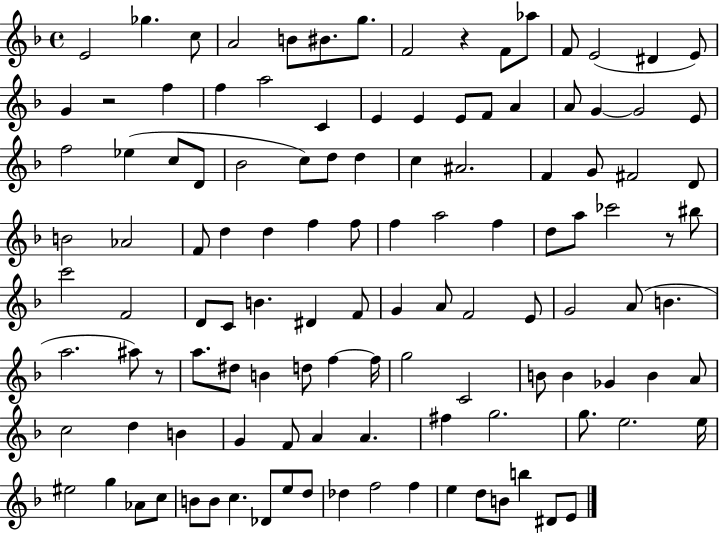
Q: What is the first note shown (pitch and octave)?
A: E4